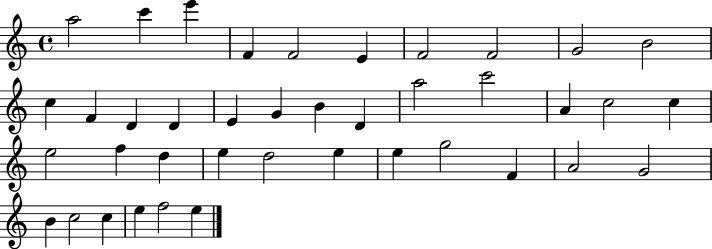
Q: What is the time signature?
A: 4/4